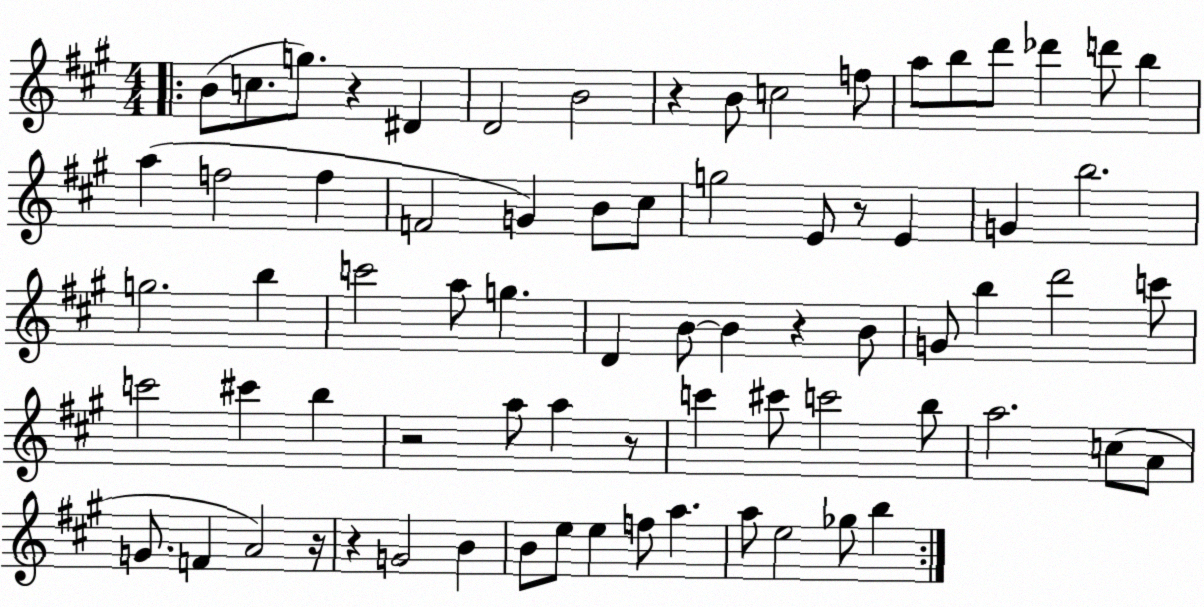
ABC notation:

X:1
T:
M:4/4
L:1/8
K:A
|: (B =c3/2 =g3/2) z2 ^D2 | D4 B4 | z2 B =c4 =f | a b d' _d'2 =d' b2 |
(a2 =f4 =f2 | =F4 =G2) B c | =g4 E z E2 | =G2 b6 |
=g6 b2 | =c'4 a =g3 | D2 B- B2 z2 B | =G b2 d'4 =c' |
=c'4 ^c'2 b2 | z4 a a2 z | =c'2 ^c' =c'4 b | a6 (=c A |
=G3/2 =F2 A4) z/2 | z2 =G4 B2 | B e e2 =f a3 | a e4 _g b2 :|